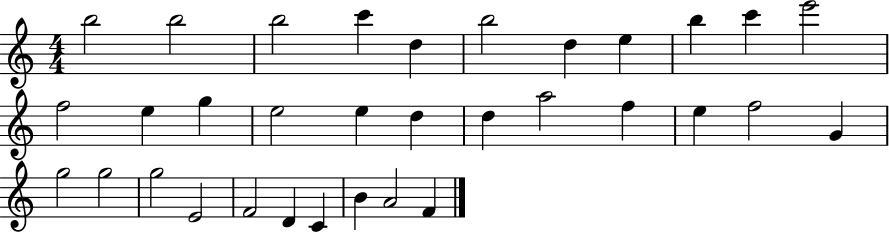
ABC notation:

X:1
T:
M:4/4
L:1/8
K:C
b4 b4 | b4 c'2 d2 | b4 d2 e2 | b2 c'2 e'4 |
f4 e2 g2 | e4 e2 d2 | d2 a4 f2 | e2 f4 G2 |
g4 g4 | g4 E4 | F4 D2 C2 | B2 A4 F2 |]